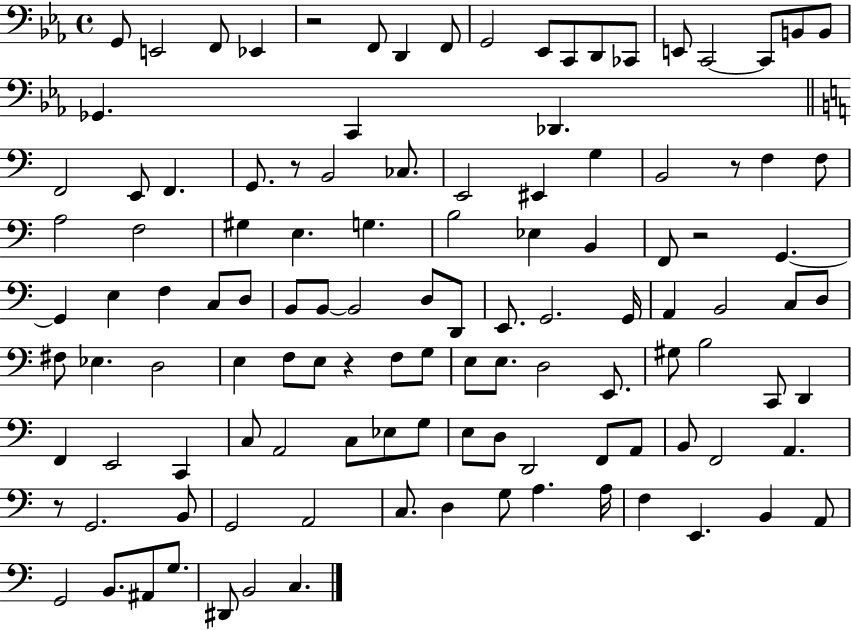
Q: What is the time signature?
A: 4/4